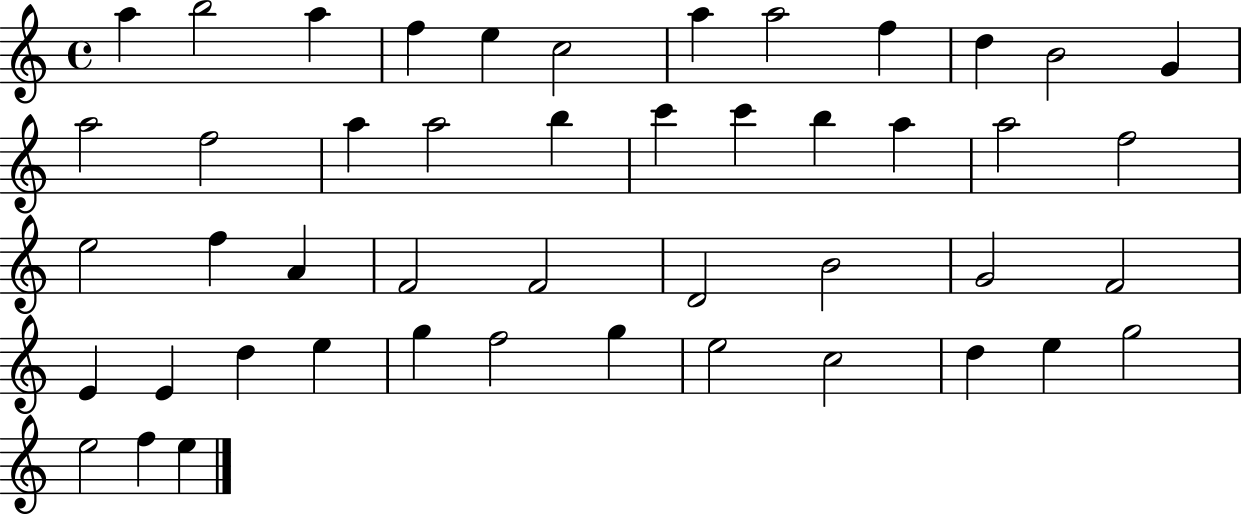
X:1
T:
M:C
L:1/8
K:C
a2 b4 a2 | f2 e2 c4 | a2 a4 f2 | d2 B4 G2 |
a4 f4 | a2 a4 b2 | c'2 c'2 b2 a2 | a4 f4 |
e4 f2 A2 | F4 F4 | D4 B4 | G4 F4 |
E2 E2 d2 e2 | g2 f4 g2 | e4 c4 | d2 e2 g4 |
e4 f2 e2 |]